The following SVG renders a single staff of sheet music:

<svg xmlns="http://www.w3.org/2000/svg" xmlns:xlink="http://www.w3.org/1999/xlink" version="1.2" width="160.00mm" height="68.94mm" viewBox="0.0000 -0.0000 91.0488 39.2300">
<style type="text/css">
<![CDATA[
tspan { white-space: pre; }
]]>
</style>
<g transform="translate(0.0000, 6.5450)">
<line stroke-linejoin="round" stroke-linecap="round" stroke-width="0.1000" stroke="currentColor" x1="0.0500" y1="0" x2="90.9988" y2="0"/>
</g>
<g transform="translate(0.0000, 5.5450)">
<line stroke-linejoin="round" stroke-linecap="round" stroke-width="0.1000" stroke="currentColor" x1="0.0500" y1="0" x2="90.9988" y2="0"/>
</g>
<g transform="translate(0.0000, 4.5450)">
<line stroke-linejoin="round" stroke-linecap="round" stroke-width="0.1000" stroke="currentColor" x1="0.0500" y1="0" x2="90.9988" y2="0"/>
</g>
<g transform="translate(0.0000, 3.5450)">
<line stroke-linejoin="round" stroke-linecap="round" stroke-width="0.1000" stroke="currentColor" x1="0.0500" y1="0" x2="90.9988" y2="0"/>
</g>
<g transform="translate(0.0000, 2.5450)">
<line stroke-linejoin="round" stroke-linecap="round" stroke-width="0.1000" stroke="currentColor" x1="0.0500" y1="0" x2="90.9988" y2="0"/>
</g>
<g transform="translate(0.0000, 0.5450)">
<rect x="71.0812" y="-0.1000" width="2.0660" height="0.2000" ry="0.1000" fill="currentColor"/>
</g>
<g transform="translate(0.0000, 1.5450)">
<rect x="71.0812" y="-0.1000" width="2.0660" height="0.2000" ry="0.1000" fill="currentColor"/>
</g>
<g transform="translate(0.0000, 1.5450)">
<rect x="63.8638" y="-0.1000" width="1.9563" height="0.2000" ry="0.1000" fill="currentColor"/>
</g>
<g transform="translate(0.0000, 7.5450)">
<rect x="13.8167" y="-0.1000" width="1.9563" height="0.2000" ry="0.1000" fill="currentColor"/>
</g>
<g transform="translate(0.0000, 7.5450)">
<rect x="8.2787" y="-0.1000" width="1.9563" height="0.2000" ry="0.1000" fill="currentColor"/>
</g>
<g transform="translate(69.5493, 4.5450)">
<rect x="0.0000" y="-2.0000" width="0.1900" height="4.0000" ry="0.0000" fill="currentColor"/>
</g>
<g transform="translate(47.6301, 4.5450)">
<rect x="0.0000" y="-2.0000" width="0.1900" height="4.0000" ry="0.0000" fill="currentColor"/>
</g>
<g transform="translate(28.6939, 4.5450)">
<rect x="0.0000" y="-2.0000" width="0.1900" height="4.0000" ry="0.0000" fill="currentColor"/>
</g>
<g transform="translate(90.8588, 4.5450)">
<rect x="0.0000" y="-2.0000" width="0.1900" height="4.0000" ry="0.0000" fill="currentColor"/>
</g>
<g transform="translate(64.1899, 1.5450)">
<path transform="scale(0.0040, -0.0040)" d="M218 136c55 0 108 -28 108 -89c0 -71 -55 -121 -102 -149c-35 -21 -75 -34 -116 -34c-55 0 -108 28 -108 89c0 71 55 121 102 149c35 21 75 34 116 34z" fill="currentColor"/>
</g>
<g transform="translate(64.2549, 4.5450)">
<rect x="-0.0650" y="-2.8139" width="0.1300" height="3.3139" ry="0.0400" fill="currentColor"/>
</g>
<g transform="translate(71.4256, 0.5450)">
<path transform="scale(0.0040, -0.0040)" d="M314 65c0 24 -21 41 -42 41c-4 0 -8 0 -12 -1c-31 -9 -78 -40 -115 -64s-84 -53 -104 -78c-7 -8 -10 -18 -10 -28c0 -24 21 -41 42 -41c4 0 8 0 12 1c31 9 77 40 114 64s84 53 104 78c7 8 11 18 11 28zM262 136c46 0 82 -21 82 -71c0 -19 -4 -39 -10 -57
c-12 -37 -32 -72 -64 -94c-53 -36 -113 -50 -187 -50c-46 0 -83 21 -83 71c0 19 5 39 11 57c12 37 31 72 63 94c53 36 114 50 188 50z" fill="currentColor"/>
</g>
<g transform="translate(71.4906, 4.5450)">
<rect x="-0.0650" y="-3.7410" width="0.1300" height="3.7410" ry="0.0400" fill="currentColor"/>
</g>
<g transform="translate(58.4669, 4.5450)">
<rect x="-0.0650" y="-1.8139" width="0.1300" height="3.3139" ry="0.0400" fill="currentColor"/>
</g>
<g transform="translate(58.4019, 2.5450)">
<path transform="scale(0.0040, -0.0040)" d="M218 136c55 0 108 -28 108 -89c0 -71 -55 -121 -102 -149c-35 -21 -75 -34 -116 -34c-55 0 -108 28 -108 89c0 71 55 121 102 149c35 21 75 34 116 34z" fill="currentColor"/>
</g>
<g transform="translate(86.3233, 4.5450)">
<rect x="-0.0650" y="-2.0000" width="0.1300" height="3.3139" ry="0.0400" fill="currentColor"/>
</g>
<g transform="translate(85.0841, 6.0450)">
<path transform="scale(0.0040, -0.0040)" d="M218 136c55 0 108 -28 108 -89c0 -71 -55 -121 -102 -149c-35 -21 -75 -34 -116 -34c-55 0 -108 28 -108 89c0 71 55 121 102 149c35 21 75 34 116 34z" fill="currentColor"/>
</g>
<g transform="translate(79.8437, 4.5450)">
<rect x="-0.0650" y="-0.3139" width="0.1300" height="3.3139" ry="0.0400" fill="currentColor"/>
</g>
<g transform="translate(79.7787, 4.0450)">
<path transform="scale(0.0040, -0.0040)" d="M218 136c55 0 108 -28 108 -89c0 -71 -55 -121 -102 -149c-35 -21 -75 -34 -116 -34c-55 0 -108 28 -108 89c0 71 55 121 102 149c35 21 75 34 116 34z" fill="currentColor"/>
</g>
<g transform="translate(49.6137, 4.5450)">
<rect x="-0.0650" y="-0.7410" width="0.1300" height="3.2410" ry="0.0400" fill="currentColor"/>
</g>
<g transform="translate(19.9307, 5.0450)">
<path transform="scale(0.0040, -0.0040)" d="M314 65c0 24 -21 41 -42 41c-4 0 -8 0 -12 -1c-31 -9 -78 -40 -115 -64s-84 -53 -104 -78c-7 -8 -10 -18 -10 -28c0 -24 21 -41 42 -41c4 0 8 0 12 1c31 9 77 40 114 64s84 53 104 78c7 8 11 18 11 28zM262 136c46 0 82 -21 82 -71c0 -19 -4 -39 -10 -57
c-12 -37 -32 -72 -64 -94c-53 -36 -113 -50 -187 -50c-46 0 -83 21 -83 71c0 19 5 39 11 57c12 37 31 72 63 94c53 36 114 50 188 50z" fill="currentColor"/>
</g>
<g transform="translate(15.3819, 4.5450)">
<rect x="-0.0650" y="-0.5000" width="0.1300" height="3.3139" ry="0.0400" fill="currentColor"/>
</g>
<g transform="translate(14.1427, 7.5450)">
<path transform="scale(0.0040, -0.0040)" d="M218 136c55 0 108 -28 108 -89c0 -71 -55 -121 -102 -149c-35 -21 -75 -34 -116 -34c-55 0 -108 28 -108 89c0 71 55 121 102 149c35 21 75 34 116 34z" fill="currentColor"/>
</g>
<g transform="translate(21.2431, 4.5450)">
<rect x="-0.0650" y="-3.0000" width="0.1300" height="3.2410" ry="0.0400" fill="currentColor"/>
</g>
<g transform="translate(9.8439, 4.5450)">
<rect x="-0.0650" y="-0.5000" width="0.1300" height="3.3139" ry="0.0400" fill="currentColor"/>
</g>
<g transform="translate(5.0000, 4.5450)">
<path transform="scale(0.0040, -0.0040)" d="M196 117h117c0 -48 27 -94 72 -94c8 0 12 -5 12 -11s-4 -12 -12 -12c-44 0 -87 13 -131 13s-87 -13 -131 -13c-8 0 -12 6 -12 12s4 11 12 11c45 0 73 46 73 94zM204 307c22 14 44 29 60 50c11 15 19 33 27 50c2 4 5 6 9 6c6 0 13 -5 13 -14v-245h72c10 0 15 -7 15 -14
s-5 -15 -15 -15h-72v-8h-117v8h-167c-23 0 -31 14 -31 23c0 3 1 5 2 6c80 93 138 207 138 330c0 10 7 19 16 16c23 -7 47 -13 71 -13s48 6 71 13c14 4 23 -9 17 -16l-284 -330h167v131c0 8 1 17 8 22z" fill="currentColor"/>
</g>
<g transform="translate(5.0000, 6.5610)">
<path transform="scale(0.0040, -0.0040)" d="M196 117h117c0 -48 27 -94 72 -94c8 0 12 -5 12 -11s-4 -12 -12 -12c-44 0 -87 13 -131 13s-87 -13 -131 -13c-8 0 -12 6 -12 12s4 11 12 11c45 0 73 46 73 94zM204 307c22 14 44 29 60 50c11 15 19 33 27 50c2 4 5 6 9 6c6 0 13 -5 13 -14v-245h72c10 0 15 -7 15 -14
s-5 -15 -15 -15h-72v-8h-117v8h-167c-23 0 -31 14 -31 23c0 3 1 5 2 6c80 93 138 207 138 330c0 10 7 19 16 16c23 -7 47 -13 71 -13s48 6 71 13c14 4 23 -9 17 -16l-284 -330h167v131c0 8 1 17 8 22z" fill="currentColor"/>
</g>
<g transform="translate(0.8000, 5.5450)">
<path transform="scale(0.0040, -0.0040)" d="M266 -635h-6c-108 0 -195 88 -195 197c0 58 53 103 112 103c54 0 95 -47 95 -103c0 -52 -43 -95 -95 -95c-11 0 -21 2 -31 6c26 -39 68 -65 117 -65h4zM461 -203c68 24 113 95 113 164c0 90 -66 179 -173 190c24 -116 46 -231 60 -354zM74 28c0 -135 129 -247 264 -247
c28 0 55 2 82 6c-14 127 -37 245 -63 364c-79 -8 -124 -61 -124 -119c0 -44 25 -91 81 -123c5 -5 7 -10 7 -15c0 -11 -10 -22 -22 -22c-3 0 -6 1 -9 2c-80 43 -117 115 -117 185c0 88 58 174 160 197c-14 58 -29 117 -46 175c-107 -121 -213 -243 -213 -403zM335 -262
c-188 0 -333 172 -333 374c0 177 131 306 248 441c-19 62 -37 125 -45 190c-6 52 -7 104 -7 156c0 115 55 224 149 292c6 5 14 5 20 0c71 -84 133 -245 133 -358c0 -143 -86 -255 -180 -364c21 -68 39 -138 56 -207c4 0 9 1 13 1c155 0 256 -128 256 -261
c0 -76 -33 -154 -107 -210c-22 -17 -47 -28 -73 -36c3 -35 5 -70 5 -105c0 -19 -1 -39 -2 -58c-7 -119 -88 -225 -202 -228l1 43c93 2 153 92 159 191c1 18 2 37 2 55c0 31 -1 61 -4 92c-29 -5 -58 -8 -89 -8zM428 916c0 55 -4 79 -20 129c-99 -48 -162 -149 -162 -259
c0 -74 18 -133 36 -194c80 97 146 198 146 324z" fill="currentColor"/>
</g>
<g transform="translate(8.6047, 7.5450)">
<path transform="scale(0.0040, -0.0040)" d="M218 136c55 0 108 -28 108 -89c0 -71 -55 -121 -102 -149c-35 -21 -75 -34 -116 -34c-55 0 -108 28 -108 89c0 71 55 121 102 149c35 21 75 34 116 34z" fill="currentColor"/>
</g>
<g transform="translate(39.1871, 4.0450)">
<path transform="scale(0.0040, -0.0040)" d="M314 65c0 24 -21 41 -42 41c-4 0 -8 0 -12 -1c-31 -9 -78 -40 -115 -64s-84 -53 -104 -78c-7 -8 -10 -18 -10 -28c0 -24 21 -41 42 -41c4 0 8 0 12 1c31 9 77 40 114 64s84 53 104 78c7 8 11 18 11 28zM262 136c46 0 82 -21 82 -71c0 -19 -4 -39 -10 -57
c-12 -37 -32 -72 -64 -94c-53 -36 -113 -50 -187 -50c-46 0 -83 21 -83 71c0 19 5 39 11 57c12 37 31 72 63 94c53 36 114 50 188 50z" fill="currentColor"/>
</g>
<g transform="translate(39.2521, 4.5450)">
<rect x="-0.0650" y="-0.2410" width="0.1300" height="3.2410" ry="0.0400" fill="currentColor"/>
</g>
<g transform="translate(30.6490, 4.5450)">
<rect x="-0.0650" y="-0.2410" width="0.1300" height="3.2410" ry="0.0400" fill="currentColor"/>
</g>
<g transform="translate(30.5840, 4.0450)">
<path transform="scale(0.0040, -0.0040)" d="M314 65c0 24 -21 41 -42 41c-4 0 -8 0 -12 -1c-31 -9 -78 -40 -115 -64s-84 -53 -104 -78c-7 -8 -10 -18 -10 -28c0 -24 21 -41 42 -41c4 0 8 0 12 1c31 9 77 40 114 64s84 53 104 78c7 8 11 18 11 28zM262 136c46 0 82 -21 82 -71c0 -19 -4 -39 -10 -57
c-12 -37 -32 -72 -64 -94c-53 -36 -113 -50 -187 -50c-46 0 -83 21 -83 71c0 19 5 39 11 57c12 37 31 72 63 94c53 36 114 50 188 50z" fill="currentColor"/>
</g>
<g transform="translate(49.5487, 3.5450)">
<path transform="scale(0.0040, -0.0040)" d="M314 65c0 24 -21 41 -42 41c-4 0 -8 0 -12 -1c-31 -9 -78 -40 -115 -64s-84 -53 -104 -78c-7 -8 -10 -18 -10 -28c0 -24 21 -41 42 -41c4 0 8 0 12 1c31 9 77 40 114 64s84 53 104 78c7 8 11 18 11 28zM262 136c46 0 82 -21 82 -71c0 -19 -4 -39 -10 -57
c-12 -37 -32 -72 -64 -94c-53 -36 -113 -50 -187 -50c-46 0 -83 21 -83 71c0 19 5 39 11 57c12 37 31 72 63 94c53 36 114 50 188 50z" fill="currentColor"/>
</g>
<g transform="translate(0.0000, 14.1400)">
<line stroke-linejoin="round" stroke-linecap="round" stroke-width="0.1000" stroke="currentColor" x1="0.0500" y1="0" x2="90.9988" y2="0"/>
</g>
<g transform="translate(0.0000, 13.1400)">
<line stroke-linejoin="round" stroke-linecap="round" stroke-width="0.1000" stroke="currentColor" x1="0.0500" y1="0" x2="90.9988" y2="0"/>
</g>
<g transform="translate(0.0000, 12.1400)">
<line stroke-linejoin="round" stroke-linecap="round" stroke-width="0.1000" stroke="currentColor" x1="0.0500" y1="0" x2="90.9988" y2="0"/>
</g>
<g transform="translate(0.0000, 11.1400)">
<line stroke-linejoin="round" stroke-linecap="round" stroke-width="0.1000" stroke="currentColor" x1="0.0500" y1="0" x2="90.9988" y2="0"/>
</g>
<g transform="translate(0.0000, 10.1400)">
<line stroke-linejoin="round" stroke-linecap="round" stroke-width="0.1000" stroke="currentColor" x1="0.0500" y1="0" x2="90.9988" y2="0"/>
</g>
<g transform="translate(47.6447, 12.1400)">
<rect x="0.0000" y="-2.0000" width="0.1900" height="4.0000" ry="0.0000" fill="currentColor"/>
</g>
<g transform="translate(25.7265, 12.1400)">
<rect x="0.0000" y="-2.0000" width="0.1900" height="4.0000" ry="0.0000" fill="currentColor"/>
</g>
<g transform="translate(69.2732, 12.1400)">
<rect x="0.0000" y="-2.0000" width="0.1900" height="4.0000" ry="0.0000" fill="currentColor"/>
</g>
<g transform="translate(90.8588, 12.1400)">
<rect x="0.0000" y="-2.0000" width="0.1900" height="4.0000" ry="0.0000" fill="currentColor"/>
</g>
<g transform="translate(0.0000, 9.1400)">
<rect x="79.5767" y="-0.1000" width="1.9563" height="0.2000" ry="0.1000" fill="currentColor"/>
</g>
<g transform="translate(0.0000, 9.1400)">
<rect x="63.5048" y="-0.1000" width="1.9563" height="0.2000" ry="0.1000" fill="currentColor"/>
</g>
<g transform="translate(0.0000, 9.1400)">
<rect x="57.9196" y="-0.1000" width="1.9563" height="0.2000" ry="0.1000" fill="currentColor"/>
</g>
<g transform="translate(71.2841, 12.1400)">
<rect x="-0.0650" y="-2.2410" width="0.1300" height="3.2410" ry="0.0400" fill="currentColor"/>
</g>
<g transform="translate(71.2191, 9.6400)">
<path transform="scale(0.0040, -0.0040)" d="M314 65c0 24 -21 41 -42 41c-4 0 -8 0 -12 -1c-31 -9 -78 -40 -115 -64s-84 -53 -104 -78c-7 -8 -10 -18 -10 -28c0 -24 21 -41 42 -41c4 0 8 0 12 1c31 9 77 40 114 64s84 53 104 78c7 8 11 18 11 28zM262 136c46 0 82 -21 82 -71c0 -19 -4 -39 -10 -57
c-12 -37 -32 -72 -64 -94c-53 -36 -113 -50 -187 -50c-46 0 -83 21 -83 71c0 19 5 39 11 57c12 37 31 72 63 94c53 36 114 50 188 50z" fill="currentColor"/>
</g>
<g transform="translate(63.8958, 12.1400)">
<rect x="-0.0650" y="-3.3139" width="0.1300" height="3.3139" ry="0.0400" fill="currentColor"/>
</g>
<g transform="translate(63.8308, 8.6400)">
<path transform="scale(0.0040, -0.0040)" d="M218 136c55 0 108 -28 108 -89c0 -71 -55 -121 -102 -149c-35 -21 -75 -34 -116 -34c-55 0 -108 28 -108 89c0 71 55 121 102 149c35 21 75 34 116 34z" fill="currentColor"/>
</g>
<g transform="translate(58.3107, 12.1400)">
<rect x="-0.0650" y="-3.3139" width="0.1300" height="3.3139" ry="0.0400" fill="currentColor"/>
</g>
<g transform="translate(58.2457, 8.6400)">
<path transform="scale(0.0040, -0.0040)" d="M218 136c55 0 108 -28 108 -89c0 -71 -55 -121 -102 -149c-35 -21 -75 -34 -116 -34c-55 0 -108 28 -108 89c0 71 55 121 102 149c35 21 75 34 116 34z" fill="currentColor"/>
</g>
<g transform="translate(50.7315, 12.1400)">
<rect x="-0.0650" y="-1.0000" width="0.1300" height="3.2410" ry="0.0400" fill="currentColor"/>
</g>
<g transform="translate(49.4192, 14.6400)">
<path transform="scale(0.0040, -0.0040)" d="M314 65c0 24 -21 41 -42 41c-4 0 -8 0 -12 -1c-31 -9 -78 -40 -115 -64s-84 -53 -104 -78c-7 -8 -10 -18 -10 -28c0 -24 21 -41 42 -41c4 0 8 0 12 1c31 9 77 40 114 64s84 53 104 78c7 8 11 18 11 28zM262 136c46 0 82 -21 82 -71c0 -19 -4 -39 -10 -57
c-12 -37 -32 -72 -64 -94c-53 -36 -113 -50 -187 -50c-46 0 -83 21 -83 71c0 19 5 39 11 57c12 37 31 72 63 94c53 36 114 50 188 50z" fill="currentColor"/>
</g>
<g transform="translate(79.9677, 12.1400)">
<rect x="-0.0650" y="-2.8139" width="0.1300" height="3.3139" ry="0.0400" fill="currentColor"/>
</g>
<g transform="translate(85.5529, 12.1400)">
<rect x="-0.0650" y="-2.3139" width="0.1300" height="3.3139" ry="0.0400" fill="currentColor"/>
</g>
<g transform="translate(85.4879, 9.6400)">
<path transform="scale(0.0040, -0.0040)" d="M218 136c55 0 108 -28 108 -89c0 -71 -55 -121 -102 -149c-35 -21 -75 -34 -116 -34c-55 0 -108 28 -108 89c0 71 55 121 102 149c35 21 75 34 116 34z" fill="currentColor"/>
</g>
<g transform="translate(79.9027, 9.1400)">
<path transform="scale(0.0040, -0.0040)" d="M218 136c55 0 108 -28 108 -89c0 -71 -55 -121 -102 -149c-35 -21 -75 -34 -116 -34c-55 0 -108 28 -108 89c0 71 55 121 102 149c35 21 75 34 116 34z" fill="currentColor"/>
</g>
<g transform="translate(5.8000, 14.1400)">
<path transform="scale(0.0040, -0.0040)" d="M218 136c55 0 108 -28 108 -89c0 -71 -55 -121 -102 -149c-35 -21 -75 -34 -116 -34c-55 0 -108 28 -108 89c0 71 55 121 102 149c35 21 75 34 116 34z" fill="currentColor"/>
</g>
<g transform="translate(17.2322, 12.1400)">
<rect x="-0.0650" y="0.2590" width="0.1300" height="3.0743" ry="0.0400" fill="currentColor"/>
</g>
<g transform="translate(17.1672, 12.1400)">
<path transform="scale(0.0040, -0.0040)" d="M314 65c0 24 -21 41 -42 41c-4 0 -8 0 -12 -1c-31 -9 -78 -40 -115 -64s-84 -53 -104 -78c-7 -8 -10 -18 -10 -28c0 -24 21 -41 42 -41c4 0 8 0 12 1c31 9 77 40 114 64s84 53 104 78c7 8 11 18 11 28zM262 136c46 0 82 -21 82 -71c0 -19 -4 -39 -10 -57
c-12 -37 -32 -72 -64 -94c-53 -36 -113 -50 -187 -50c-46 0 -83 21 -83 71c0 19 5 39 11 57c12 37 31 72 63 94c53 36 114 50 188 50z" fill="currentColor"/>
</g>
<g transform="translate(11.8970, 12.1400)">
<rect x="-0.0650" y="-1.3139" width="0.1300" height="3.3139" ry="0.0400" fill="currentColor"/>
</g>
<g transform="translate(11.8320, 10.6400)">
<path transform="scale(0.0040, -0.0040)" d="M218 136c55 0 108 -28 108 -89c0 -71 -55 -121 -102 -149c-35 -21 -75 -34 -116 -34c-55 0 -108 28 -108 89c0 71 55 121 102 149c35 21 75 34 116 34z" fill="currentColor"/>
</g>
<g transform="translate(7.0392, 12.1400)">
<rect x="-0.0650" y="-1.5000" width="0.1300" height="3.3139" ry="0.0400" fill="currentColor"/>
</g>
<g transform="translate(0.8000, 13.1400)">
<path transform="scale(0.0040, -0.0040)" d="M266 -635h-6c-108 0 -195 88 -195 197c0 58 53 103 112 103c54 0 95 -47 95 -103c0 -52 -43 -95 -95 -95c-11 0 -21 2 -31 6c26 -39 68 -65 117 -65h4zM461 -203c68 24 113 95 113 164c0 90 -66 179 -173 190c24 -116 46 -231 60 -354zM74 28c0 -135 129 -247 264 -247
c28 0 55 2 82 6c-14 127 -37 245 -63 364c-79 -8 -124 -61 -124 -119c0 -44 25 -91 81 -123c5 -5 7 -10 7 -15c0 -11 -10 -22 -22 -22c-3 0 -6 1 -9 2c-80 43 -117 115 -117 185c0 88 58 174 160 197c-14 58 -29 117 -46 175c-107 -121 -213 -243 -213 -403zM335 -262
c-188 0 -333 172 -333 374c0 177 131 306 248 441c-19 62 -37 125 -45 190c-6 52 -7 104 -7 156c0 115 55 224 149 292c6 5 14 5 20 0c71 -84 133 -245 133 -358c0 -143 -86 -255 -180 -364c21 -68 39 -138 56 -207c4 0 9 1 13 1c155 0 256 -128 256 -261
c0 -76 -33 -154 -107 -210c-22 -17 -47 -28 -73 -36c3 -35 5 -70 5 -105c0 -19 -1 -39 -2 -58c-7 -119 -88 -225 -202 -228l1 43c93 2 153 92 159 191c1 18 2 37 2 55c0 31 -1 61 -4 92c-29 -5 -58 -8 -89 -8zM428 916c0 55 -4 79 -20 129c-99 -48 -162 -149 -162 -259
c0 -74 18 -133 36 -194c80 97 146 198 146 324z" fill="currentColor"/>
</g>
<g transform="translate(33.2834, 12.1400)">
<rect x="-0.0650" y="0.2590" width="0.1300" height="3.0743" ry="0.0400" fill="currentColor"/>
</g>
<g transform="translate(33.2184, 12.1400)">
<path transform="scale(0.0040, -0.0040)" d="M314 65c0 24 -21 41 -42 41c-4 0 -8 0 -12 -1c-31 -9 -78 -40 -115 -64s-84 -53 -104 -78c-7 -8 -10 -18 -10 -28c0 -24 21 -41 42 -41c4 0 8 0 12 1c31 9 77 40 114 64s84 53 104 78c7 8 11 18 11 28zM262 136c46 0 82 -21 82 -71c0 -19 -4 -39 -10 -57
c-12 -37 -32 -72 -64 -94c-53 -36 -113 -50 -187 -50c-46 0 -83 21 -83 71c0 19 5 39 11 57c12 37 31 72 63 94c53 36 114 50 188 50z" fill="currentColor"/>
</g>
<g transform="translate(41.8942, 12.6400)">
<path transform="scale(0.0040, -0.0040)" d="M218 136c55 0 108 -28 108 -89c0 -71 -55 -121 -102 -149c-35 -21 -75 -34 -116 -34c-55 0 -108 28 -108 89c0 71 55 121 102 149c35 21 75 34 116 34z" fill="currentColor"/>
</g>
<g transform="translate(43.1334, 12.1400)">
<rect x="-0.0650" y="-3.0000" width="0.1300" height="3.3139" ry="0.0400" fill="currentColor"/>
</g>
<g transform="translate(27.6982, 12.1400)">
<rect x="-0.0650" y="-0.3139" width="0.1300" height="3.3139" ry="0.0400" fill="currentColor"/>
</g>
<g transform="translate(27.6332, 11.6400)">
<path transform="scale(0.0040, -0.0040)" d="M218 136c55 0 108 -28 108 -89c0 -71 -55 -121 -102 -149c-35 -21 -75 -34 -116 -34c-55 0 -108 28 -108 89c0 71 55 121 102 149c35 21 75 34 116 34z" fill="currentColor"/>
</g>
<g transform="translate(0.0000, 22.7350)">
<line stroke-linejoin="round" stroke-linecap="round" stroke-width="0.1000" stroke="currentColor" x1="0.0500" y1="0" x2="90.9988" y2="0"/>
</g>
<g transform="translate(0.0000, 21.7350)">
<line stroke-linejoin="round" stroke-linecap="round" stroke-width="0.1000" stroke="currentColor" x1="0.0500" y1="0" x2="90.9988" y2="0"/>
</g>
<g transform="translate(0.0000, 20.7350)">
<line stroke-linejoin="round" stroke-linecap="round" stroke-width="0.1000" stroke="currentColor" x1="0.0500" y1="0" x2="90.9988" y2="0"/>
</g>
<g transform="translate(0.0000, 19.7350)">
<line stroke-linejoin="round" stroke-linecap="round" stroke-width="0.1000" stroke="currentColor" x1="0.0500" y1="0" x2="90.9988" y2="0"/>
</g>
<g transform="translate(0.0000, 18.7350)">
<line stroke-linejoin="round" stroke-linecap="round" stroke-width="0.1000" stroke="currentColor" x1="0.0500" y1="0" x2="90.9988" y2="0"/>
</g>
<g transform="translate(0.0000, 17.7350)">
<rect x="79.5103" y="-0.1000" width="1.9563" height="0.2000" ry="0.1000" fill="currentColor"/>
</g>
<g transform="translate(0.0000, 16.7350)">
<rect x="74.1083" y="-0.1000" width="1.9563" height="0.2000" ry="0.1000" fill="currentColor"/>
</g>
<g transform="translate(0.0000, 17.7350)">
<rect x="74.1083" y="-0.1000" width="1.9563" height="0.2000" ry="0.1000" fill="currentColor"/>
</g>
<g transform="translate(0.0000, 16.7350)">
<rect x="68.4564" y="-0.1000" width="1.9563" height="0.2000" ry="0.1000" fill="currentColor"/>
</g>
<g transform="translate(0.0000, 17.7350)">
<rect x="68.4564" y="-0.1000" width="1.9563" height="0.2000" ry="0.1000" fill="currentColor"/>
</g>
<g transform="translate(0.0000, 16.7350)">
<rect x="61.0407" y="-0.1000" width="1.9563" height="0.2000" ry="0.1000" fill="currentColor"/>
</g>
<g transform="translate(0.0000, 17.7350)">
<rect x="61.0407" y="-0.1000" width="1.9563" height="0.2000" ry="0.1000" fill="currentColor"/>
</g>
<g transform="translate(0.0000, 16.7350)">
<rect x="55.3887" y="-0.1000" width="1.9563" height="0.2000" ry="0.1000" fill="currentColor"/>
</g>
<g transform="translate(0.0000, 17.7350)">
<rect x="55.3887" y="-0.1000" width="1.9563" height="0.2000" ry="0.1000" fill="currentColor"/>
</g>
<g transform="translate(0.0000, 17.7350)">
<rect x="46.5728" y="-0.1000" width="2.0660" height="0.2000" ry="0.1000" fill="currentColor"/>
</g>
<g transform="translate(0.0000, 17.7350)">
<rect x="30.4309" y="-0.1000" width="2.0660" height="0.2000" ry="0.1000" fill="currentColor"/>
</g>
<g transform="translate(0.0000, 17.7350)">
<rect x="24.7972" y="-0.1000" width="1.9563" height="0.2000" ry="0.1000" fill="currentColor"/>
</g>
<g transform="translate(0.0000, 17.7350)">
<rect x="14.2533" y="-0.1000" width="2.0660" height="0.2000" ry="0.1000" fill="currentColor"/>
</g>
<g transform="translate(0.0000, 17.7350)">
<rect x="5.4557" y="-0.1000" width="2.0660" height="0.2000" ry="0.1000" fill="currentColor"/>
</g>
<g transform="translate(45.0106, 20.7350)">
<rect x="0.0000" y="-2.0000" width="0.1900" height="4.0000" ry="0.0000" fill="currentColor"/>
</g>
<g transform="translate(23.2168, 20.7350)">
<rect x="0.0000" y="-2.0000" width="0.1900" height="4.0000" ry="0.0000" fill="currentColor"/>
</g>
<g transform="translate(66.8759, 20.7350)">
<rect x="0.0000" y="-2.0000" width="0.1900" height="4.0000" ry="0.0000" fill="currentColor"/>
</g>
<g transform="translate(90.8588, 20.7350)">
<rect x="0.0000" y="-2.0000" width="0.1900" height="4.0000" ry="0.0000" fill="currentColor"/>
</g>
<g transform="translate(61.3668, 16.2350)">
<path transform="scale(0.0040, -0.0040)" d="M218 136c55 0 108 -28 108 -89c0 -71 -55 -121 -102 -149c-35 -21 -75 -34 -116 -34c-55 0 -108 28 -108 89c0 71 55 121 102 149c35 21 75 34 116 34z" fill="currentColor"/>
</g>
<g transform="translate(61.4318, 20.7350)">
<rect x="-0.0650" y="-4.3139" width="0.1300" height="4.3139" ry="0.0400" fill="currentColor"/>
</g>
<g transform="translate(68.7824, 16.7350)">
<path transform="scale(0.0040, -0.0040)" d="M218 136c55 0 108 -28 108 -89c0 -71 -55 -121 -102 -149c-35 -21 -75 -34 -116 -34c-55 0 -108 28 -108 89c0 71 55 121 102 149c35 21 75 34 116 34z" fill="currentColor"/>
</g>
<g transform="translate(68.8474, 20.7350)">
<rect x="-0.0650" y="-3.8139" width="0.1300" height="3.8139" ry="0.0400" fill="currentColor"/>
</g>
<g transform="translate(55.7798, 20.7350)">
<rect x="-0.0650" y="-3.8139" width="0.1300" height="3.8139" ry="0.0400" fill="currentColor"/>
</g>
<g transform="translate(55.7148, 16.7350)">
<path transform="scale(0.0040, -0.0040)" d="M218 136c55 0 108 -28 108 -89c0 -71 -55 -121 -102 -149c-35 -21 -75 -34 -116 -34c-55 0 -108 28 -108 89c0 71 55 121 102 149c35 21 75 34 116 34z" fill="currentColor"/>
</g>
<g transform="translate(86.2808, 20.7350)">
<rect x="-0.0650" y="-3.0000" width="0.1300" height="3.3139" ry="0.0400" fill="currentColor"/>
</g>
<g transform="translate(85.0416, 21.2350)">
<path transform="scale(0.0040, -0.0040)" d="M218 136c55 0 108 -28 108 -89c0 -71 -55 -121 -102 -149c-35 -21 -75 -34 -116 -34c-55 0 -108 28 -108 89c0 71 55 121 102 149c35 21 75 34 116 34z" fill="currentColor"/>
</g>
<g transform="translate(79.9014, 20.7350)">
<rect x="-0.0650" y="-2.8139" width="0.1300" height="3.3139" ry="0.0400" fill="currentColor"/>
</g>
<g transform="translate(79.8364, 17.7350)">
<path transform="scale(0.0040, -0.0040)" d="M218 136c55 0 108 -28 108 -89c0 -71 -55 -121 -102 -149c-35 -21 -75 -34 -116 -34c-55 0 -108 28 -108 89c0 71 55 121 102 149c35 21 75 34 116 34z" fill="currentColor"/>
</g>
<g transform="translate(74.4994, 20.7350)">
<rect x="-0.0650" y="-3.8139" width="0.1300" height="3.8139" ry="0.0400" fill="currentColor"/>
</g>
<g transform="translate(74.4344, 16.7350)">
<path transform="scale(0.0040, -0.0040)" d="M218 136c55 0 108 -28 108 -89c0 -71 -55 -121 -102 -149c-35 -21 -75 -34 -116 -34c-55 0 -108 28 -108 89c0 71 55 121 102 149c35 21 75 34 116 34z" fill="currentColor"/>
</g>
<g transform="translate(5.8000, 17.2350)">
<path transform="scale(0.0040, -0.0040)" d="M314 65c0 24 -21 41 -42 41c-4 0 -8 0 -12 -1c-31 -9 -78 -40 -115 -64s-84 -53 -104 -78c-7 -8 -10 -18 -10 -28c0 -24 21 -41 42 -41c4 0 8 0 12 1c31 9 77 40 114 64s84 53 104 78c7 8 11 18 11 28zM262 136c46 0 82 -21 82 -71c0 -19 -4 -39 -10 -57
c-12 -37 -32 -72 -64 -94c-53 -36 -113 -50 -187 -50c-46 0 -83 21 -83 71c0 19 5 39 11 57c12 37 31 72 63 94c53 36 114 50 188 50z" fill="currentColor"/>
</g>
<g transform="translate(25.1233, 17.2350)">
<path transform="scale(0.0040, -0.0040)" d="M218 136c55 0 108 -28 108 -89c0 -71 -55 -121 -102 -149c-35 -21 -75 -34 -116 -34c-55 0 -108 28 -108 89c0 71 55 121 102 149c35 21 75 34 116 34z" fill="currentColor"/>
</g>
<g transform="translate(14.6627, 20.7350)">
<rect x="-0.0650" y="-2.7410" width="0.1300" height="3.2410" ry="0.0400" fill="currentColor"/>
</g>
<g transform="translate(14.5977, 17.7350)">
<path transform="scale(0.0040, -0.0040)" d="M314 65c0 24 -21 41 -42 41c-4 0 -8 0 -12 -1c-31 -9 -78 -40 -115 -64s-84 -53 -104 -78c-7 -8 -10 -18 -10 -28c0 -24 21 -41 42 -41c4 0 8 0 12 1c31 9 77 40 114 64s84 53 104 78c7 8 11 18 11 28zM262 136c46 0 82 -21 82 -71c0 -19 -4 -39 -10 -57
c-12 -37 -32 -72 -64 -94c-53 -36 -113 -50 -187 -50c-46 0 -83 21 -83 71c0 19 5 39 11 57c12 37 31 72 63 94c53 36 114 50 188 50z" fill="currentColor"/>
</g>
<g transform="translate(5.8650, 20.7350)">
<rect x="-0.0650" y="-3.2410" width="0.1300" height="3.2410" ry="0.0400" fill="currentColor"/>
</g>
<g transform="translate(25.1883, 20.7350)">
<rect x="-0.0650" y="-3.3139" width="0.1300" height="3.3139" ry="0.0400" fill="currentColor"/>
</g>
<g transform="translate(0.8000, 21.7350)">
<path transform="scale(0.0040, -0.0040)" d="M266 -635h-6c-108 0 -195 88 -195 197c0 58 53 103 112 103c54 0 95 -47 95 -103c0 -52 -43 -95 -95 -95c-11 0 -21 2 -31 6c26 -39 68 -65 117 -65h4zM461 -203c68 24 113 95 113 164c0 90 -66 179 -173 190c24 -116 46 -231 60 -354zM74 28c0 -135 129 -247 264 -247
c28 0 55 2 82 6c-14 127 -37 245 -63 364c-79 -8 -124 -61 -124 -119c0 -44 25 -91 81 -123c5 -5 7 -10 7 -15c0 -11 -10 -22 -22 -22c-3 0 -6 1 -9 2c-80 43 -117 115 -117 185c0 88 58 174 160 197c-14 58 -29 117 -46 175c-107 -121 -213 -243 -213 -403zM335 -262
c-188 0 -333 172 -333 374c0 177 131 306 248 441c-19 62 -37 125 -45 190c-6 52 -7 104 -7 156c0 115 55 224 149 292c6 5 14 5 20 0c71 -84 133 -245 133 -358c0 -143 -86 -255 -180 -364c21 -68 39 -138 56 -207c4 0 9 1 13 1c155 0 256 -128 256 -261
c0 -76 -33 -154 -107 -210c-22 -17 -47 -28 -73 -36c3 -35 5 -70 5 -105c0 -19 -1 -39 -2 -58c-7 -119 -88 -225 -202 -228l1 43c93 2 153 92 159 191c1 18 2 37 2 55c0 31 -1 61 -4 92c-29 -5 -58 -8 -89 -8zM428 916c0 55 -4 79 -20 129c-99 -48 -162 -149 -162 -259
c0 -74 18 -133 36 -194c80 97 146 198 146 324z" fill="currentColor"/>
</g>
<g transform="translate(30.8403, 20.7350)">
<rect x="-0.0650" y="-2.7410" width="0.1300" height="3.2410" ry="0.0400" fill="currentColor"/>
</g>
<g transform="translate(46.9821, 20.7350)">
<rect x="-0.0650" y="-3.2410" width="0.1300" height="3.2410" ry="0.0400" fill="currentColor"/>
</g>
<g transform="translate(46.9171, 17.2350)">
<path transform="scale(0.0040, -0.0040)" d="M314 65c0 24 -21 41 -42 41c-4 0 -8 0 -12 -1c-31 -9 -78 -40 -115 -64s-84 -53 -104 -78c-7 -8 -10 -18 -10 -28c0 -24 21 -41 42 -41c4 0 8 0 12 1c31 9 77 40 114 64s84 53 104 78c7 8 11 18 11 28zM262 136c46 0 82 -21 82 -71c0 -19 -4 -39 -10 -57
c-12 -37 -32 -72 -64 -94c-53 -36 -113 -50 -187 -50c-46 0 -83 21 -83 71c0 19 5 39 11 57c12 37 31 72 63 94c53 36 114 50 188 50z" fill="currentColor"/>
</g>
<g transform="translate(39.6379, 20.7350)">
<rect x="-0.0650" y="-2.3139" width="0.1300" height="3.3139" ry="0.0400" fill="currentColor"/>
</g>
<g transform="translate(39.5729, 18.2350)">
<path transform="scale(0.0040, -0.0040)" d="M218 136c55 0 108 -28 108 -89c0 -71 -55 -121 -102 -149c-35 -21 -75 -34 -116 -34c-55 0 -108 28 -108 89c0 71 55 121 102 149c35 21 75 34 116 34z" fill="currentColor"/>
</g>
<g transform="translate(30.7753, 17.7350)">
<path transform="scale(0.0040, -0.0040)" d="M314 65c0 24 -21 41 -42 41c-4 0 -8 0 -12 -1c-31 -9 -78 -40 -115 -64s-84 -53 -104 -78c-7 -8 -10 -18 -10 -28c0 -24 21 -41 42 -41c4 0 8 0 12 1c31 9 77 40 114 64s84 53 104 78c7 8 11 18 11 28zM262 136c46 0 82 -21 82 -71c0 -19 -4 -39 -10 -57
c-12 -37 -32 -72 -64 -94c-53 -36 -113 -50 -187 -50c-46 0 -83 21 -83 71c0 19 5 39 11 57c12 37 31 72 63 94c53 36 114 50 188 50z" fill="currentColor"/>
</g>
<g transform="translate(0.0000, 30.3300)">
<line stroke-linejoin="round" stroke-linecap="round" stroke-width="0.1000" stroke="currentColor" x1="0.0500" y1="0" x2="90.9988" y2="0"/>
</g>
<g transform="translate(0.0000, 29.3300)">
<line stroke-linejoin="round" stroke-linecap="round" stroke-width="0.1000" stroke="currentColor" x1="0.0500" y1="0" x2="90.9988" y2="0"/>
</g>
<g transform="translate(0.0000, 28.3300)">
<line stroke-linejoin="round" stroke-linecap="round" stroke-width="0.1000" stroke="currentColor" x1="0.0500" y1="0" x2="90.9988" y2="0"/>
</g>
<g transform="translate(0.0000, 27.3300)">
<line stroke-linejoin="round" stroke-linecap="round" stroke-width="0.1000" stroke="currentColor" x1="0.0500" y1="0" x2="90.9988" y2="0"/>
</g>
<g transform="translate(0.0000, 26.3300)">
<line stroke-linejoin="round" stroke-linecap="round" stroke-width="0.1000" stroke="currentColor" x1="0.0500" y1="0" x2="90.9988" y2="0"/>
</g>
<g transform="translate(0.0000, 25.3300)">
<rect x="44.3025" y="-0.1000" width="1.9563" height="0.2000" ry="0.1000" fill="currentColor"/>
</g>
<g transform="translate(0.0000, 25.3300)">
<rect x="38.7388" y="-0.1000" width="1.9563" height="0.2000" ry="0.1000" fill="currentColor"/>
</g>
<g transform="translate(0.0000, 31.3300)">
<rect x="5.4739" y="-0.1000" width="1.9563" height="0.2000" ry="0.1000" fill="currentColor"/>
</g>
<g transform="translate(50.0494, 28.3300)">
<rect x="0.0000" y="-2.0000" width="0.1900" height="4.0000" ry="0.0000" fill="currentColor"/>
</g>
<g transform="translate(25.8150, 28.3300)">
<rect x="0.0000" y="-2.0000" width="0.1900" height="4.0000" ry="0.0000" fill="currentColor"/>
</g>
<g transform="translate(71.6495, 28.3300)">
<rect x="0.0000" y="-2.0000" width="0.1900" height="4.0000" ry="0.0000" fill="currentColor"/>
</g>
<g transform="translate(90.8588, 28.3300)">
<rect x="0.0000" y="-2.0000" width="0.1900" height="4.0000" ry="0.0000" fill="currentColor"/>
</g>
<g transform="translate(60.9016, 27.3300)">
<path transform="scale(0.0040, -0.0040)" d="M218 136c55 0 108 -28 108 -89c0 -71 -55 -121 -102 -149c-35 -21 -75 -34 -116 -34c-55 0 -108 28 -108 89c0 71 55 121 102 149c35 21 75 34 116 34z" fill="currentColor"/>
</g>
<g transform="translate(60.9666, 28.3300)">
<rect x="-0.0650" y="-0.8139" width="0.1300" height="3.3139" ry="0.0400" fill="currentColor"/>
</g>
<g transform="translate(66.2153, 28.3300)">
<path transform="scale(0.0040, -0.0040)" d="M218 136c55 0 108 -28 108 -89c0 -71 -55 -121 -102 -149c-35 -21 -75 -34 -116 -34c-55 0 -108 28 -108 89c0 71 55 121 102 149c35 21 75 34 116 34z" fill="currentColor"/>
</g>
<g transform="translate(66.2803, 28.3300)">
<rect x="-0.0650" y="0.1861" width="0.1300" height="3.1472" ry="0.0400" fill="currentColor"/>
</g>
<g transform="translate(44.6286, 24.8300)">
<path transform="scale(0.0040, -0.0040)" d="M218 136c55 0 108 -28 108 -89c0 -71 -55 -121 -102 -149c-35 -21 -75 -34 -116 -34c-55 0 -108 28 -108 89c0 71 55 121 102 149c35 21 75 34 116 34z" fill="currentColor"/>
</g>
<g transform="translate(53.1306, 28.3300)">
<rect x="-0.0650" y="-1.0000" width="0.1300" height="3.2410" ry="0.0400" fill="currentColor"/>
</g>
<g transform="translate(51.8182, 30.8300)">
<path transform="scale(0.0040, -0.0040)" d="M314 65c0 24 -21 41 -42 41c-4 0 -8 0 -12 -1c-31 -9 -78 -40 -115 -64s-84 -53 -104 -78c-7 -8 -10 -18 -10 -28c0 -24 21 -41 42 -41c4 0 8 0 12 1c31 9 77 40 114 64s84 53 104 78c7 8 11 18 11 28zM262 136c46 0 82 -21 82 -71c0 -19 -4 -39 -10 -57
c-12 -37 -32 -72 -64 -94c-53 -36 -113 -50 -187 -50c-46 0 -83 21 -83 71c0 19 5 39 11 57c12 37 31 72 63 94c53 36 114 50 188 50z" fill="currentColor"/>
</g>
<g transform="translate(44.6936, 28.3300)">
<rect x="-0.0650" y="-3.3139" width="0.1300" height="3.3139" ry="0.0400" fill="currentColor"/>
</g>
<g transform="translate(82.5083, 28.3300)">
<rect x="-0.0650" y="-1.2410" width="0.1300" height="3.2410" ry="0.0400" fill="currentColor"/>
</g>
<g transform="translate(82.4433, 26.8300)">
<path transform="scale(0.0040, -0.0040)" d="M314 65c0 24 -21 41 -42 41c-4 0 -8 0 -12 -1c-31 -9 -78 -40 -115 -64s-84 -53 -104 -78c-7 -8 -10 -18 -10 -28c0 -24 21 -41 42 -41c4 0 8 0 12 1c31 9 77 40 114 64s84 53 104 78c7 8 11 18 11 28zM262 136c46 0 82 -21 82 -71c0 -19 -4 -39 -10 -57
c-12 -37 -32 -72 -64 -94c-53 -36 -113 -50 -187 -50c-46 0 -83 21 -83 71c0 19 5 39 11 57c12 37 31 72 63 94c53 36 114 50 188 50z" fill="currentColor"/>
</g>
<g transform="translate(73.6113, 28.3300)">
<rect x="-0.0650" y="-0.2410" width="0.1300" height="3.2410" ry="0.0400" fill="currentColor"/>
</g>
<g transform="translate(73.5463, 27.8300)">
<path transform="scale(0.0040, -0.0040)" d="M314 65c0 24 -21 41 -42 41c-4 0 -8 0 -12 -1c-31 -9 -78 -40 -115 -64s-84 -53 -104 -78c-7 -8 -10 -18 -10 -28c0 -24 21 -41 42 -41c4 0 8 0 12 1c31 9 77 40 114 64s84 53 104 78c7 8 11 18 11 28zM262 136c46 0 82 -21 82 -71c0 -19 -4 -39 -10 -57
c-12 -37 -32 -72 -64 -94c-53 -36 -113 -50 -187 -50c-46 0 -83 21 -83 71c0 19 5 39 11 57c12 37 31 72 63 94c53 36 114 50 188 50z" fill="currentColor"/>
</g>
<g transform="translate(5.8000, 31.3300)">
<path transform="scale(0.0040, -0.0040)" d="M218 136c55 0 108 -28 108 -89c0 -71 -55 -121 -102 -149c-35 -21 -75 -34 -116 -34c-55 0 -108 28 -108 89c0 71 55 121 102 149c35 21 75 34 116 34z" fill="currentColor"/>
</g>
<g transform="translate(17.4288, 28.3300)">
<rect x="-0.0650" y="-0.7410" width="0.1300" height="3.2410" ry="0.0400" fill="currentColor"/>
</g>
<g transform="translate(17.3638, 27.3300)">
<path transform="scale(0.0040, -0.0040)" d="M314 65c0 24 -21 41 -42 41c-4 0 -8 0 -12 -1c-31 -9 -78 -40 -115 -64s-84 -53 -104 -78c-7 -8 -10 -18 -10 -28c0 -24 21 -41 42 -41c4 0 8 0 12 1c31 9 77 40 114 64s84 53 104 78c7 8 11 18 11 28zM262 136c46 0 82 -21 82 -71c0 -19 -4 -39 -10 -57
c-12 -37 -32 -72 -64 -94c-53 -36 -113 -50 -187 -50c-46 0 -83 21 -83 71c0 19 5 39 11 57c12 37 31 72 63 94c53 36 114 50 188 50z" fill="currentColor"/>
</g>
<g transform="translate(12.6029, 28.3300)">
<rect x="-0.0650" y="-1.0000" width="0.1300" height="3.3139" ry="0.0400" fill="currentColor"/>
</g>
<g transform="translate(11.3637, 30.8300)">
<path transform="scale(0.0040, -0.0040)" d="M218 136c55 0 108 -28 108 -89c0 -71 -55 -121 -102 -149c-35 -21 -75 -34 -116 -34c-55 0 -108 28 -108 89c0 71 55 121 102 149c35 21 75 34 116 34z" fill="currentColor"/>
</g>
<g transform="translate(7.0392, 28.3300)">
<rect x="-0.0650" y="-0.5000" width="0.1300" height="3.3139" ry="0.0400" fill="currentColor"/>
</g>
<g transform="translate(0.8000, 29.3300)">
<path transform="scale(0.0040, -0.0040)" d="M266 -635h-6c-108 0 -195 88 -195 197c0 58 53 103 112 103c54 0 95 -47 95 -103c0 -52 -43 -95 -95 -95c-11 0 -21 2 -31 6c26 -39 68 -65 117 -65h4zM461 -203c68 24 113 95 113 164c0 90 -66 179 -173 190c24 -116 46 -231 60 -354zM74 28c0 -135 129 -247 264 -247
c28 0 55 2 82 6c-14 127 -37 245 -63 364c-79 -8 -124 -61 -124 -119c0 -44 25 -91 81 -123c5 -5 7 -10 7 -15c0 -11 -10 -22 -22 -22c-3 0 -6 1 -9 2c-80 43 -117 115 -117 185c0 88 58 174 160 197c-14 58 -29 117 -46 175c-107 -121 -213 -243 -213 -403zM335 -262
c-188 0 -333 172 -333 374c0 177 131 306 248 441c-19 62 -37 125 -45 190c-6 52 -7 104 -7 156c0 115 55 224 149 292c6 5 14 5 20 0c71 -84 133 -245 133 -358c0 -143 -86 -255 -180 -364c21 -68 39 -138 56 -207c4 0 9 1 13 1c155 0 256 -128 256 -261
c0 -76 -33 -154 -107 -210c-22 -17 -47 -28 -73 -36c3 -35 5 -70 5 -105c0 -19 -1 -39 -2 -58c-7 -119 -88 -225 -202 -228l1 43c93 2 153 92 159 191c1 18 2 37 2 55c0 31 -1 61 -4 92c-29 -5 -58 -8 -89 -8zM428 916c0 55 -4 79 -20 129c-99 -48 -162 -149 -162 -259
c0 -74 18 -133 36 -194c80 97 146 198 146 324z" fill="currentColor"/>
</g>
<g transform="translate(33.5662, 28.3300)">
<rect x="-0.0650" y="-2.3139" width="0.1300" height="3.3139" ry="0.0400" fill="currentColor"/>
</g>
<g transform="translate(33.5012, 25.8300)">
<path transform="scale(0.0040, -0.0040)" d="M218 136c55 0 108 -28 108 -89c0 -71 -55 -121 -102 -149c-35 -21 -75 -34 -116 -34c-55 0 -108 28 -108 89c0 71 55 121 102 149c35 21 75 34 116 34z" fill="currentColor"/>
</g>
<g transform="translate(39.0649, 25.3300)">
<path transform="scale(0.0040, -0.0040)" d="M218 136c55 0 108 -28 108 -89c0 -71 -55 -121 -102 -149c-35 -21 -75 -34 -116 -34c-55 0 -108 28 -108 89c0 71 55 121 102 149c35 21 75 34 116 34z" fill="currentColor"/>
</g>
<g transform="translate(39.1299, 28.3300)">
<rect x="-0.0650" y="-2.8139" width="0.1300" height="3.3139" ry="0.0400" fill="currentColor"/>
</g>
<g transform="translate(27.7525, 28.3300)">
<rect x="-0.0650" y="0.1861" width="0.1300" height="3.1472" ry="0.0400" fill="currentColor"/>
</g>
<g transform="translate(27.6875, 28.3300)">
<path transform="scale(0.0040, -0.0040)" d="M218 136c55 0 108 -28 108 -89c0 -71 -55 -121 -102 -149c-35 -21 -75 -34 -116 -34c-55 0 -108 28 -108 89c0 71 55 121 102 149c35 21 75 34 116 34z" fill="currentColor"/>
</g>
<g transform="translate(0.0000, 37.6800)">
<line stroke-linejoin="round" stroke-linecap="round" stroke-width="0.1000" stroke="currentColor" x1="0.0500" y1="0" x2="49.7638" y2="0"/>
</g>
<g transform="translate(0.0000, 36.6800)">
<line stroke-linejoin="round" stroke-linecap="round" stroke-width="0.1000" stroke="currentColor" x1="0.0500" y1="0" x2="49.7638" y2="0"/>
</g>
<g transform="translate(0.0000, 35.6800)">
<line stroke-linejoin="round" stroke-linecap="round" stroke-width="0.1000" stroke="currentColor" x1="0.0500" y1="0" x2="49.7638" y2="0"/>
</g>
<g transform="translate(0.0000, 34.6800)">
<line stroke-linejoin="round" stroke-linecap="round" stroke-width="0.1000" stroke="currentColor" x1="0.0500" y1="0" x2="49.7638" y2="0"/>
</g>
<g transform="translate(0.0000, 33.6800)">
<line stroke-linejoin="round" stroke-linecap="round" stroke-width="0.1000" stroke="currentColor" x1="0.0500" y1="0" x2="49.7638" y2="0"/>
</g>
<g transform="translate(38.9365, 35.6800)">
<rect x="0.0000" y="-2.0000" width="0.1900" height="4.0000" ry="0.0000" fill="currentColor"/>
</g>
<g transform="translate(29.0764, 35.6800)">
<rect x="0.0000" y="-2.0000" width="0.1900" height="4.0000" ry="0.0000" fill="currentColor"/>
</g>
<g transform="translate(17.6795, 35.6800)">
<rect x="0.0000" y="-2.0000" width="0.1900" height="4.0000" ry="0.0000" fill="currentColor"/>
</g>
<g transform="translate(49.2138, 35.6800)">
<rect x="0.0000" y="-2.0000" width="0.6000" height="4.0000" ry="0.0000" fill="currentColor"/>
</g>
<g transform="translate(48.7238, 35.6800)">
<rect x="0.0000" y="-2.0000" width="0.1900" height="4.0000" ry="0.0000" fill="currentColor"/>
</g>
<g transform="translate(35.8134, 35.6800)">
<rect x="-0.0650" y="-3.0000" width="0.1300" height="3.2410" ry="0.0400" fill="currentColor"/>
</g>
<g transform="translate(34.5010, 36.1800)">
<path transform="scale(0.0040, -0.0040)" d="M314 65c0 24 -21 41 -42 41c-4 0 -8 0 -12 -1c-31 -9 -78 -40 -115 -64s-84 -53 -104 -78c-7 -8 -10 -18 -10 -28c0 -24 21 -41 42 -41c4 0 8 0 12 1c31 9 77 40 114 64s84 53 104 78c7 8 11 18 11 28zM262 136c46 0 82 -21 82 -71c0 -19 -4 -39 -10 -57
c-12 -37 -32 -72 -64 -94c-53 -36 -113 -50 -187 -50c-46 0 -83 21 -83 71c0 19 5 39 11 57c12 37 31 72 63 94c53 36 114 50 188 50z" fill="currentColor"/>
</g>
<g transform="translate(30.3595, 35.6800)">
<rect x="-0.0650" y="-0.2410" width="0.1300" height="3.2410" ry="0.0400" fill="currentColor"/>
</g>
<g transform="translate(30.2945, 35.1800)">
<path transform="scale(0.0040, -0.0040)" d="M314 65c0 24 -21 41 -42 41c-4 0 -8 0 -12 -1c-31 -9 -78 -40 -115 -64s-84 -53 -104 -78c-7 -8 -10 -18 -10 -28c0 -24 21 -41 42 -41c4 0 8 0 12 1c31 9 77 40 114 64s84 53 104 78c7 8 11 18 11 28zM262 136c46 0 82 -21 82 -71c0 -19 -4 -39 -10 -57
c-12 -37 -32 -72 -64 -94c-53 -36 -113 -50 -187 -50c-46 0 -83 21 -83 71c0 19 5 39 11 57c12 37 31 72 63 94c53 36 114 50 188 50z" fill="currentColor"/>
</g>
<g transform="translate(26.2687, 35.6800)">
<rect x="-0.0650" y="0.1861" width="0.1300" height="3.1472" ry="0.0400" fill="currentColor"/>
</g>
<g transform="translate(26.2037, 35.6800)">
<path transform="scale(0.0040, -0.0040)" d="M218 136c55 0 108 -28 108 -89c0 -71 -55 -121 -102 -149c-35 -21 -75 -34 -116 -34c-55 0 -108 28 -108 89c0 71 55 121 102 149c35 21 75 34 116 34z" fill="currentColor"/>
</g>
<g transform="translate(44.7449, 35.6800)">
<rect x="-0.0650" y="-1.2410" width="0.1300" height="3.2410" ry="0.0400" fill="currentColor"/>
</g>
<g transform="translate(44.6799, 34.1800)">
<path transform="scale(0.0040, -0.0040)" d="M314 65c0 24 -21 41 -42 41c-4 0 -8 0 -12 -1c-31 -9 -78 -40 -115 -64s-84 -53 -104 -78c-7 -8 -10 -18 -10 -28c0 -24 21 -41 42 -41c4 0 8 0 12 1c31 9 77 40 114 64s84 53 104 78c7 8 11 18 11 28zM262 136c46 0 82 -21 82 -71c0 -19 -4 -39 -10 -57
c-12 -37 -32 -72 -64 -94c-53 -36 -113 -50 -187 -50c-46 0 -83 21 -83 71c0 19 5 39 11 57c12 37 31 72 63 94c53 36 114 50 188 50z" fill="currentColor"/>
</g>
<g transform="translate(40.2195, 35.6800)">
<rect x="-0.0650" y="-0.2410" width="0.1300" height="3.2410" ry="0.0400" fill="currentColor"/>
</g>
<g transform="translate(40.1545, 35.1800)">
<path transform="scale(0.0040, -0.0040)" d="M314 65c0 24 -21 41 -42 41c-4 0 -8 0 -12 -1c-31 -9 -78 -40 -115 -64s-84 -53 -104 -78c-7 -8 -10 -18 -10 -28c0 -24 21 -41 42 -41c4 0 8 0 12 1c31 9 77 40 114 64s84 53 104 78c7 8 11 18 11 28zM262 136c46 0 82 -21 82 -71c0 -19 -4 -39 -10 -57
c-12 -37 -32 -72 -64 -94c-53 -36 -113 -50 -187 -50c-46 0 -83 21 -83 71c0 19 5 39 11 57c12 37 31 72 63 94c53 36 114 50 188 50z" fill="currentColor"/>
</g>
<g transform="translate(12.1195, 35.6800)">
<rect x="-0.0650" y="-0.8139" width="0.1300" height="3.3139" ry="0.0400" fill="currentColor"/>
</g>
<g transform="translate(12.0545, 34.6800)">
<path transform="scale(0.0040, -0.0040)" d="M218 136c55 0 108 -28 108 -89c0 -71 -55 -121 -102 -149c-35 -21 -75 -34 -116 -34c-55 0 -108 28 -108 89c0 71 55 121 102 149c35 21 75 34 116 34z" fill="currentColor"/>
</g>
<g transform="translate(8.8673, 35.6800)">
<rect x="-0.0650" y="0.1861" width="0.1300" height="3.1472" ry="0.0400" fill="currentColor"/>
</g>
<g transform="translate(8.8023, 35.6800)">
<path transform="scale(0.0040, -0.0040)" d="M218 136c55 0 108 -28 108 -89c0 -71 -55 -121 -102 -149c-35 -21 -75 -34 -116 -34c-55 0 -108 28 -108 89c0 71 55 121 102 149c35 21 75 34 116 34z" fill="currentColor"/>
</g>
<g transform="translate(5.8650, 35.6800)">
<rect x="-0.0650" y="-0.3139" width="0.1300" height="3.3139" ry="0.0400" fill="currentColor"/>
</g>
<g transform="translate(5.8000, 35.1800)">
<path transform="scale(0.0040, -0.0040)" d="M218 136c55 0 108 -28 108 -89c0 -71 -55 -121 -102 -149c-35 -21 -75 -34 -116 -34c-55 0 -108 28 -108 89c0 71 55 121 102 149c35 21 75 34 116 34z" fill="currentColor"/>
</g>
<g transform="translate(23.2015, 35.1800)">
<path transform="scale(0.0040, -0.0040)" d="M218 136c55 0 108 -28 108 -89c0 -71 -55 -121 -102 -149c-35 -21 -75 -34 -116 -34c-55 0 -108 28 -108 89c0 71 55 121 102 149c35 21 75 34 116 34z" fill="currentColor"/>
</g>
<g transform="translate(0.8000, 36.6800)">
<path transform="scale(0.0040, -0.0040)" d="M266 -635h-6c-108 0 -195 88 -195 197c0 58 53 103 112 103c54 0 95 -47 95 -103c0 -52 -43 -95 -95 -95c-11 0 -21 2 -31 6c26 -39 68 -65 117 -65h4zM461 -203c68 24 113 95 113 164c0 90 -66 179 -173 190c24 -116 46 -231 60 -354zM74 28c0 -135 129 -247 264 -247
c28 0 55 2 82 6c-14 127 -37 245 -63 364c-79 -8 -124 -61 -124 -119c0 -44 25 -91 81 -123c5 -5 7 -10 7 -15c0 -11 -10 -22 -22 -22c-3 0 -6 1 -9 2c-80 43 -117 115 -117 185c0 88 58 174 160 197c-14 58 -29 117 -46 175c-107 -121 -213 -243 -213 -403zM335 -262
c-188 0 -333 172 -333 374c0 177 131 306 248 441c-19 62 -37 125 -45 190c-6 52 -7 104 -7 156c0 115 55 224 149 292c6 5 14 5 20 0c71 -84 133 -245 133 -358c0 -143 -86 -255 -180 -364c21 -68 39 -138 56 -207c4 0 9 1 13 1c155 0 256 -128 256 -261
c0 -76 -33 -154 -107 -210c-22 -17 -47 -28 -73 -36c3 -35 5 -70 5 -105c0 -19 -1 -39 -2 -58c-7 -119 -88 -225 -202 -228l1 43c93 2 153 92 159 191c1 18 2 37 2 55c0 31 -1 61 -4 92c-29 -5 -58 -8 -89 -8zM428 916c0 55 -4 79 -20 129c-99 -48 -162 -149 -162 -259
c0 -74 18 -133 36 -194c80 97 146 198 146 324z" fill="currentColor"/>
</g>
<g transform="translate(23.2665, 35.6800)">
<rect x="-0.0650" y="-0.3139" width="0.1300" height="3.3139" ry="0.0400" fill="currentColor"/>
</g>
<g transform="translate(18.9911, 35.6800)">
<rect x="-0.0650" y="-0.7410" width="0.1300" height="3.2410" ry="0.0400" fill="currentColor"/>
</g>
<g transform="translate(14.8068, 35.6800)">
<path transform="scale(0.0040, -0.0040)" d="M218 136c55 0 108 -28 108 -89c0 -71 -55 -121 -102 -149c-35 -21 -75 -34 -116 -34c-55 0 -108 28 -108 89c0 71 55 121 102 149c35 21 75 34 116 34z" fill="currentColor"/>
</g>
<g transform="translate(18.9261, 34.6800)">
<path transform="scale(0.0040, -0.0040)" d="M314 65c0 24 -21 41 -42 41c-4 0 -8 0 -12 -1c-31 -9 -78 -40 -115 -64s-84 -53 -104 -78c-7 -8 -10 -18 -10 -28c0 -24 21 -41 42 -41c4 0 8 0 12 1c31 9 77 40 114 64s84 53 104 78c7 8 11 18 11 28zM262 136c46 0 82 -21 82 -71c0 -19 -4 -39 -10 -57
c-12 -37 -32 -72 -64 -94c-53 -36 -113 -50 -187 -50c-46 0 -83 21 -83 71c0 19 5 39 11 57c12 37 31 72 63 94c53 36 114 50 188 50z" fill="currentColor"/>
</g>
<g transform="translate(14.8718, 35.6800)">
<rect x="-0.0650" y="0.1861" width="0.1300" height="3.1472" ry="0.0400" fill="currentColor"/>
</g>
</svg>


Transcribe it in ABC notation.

X:1
T:
M:4/4
L:1/8
K:C
C2 C2 A4 | c4 c4 | d4 f2 a2 | c'4 c2 F2 |
E2 e2 B4 | c2 B4 A2 | D4 b2 b2 | g4 a2 g2 |
b4 a4 | b2 a4 g2 | b4 c'2 d'2 | c'2 c'2 a2 A2 |
C2 D2 d4 | B2 g2 a2 b2 | D4 d2 B2 | c4 e4 |
c2 B2 d2 B2 | d4 c2 B2 | c4 A4 | c4 e4 |]